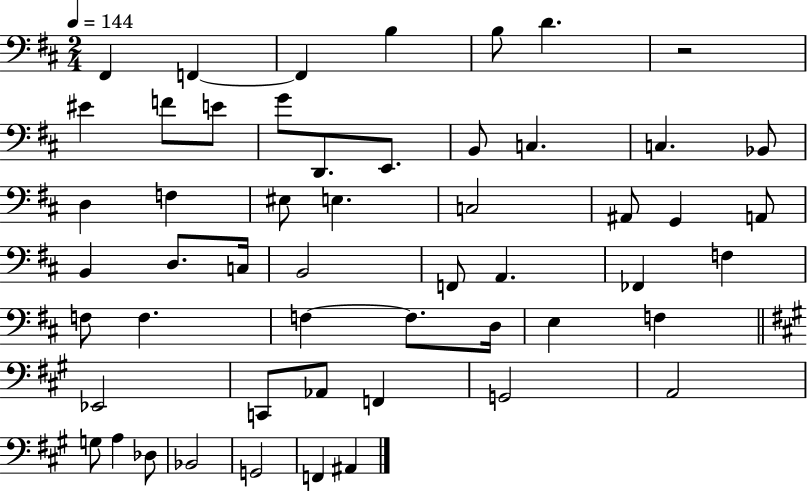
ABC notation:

X:1
T:
M:2/4
L:1/8
Q:1/4=144
K:D clef=bass
F,,2 =F,,2- | =F,,2 B,2 | B, D3 | z4 |
^E2 =F =E | G D,,3/2 E,,3/2 | B,, =C,3 | =C,3 _B,, |
D,2 =F,2 | ^E, =E,3 | =C,4 | ^A,, G,,2 =A,, |
B,,2 D,3/2 =C,/2 | B,,4 | =F,, A,,3 | _F,,2 =F,2 |
=F, =F,3 | =F,2- =F,3/2 D,/2 | E,2 =F,2 ||
K:A clef=bass
_E,,4 | =C,, _A,, =F,,2 | =G,,4 | A,,4 |
=G, A,2 _D, | _B,,4 | =G,,4 | =F,,2 ^A,,2 |]